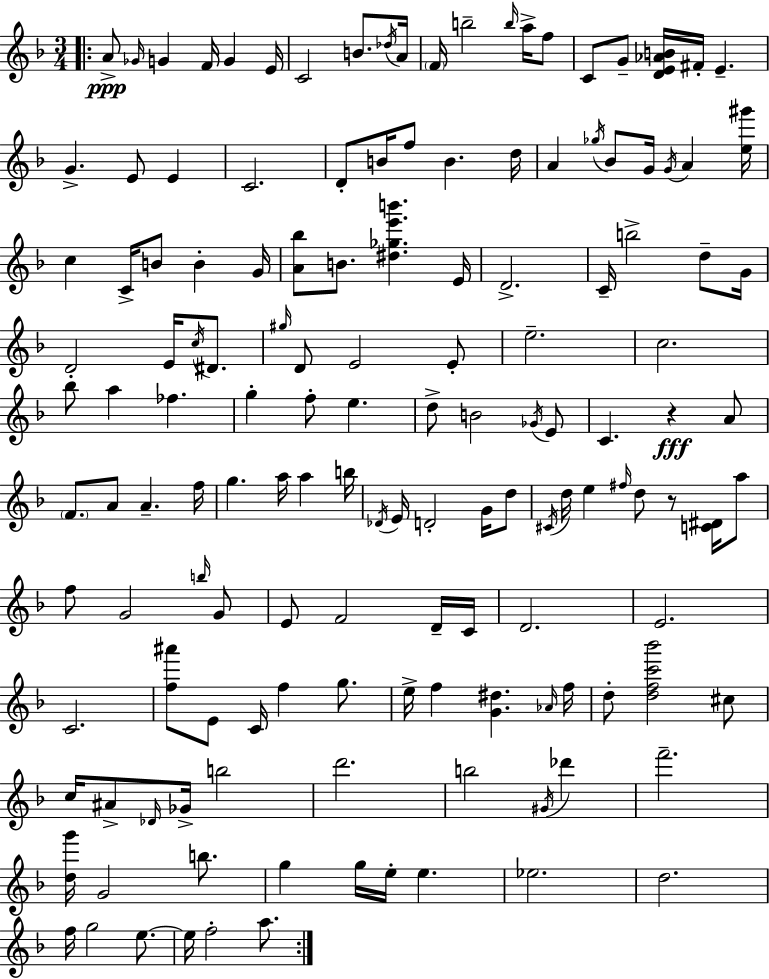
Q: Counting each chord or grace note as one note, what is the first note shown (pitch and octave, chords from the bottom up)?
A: A4